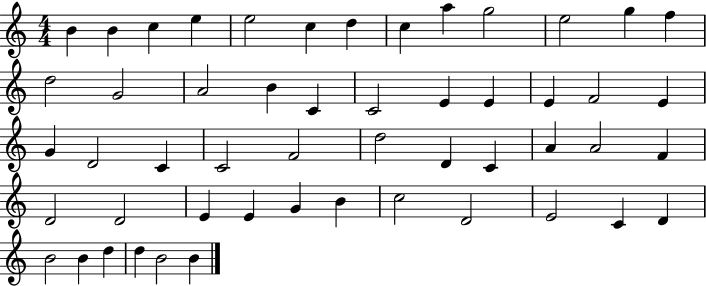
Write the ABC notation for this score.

X:1
T:
M:4/4
L:1/8
K:C
B2 B2 c2 e2 | e4 c2 d2 | c2 a2 g4 | e4 g2 f2 |
d4 G4 | A4 B2 C2 | C4 E2 E2 | E2 F4 E2 |
G2 D4 C2 | C4 F4 | d4 D2 C2 | A2 A4 F2 |
D4 D4 | E2 E2 G2 B2 | c4 D4 | E4 C2 D2 |
B4 B2 d2 | d2 B4 B2 |]